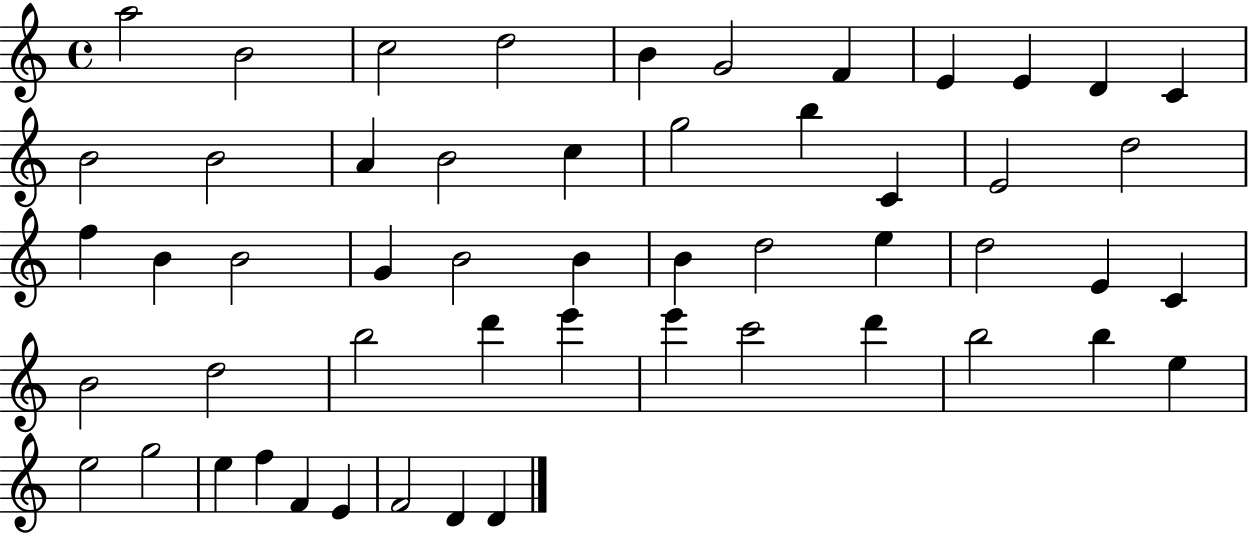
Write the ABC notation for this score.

X:1
T:
M:C
L:1/8
K:C
a4 B4 | c4 d4 | B2 G4 F2 | E2 E2 D2 C2 |
B4 B4 | A2 B4 c2 | g4 b2 C2 | E4 d4 |
f2 B2 B4 | G2 B4 B2 | B2 d4 e2 | d4 E2 C2 |
B4 d4 | b4 d'2 e'2 | e'2 c'4 d'2 | b4 b2 e2 |
e4 g4 | e2 f2 F2 E2 | F4 D2 D2 |]